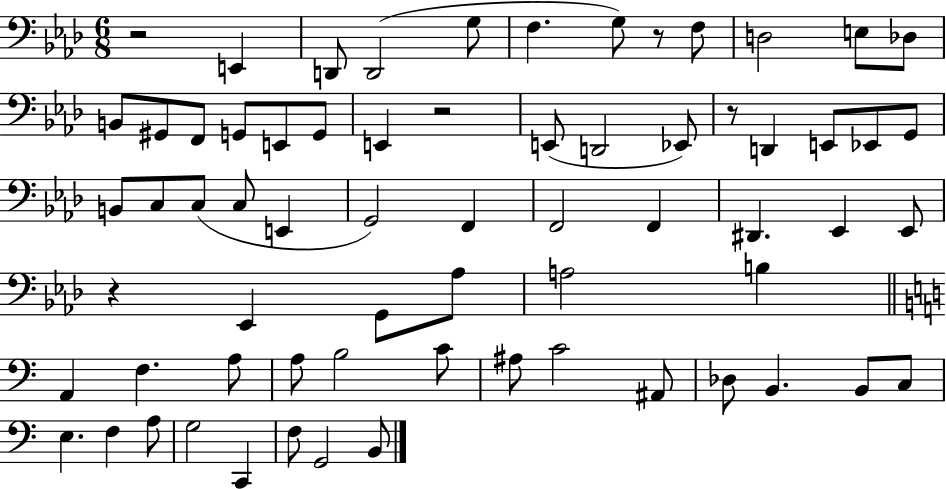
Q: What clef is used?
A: bass